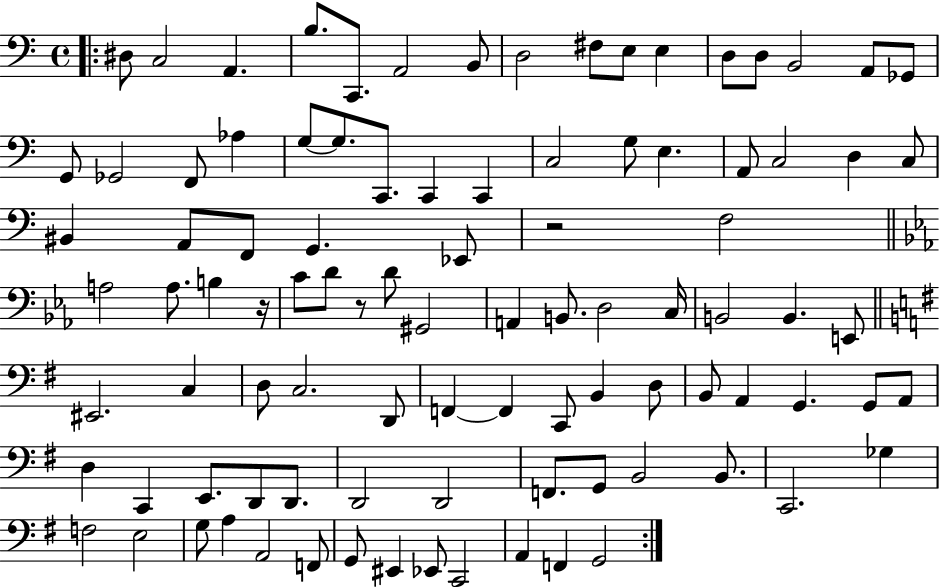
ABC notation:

X:1
T:
M:C
L:1/8
K:C clef=bass
|: ^D, C,4 A,,3 | B,3/2 C,,3/2 A,,4 B,, | D,4 ^F, E, E,2 | D, D, B,,4 A,, _G,, |
G,, _G,,4 F,, _A,2 | G,- G,3/2 C,,3/2 C,,2 C,,2 | C,4 G, E,3 | A,, C,4 D,2 C, |
^B,,2 A,, F,, G,,3 _E,, | z4 F,4 ||
K:Eb clef=bass
=A,4 =A,3/2 =B,2 z/2 | C D z D ^G,,4 | =A,,2 =B,,3/2 D,4 C,/2 | =B,,4 =B,,3 =E,, ||
K:G clef=bass
^E,,6 C,2 | D, C,6 D,, | =F,,2- =F,,2 C,, B,,2 D, | B,, A,,2 G,,3 G,, A,, |
D,2 C,,2 E,,3/2 D,, D,,3/2 | D,,4 D,,4 | =F,,3/2 G,, B,,4 B,,3/2 | C,,6 _G,2 |
=F,4 E,4 | G, A,2 A,,4 =F,, | G,, ^E,,2 _E,, C,,4 | A,,2 =F,,2 G,,4 :|